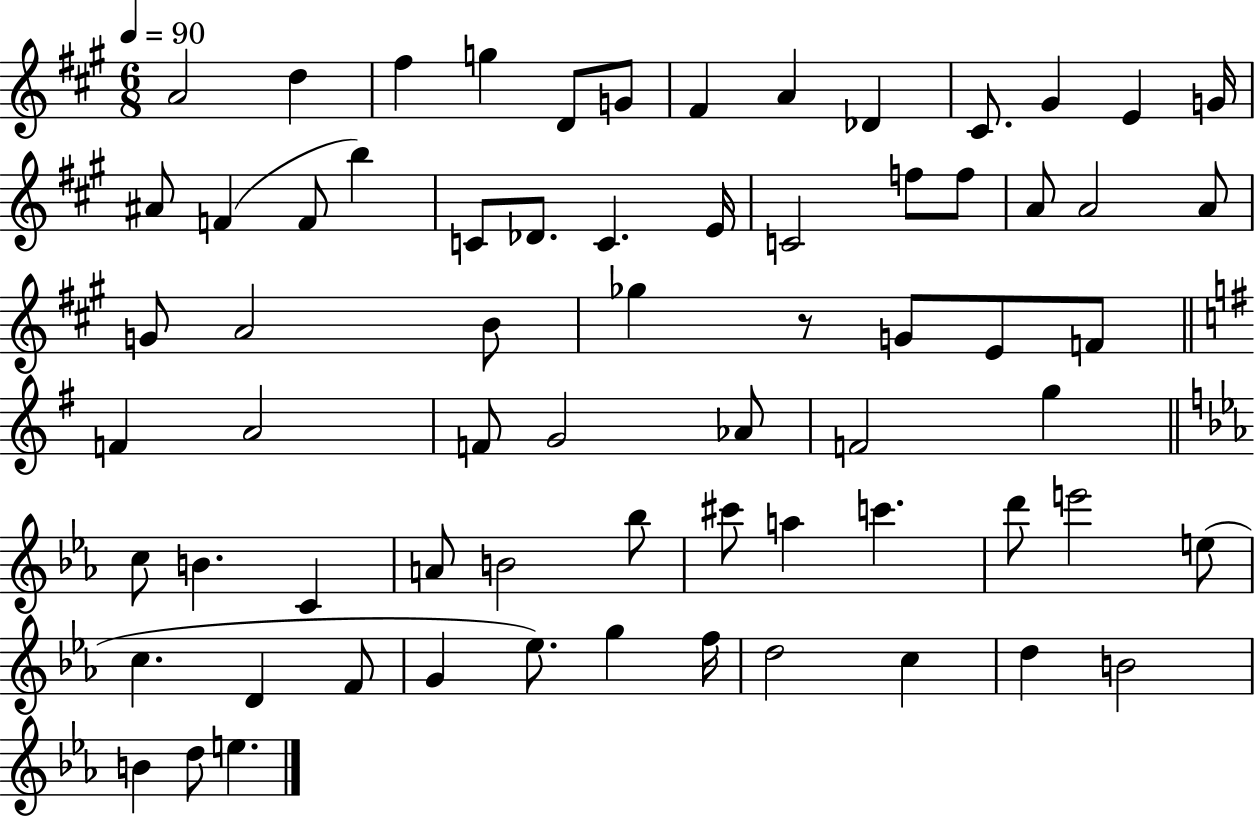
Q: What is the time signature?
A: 6/8